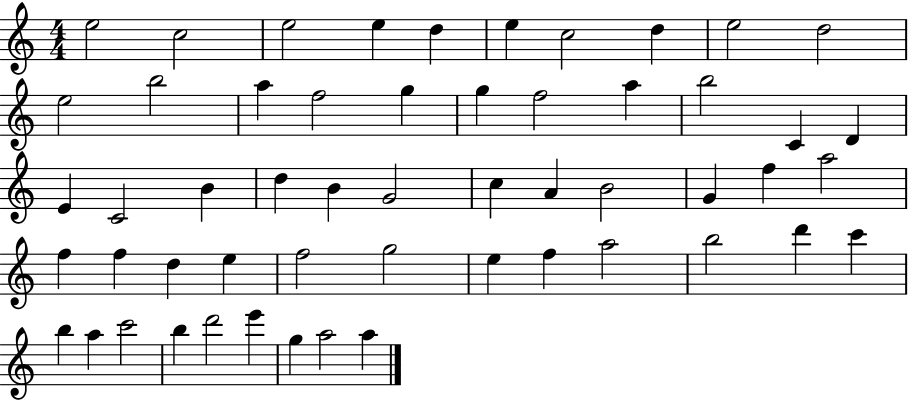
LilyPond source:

{
  \clef treble
  \numericTimeSignature
  \time 4/4
  \key c \major
  e''2 c''2 | e''2 e''4 d''4 | e''4 c''2 d''4 | e''2 d''2 | \break e''2 b''2 | a''4 f''2 g''4 | g''4 f''2 a''4 | b''2 c'4 d'4 | \break e'4 c'2 b'4 | d''4 b'4 g'2 | c''4 a'4 b'2 | g'4 f''4 a''2 | \break f''4 f''4 d''4 e''4 | f''2 g''2 | e''4 f''4 a''2 | b''2 d'''4 c'''4 | \break b''4 a''4 c'''2 | b''4 d'''2 e'''4 | g''4 a''2 a''4 | \bar "|."
}